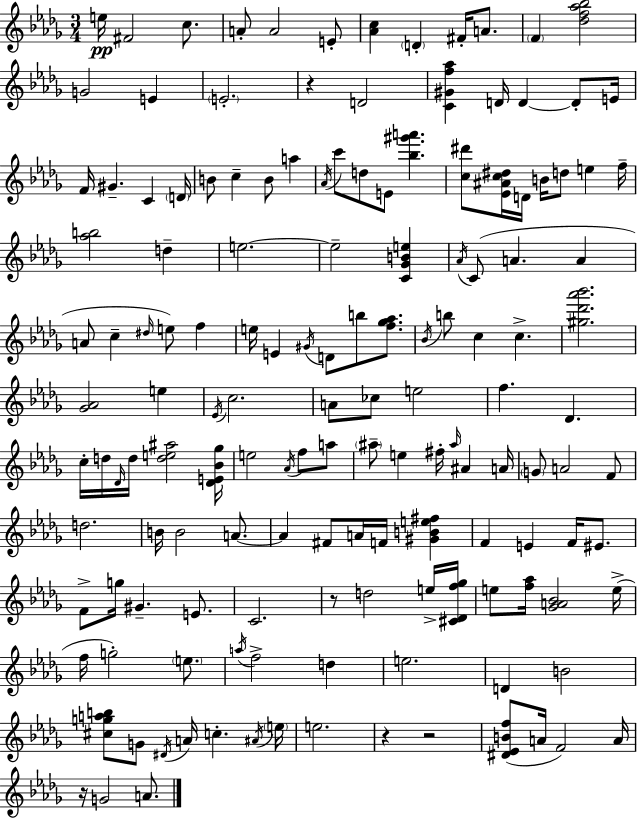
{
  \clef treble
  \numericTimeSignature
  \time 3/4
  \key bes \minor
  e''16\pp fis'2 c''8. | a'8-. a'2 e'8-. | <aes' c''>4 \parenthesize d'4-. fis'16-. a'8. | \parenthesize f'4 <des'' f'' aes'' bes''>2 | \break g'2 e'4 | \parenthesize e'2.-. | r4 d'2 | <c' gis' f'' aes''>4 d'16 d'4~ d'8-. e'16 | \break f'16 gis'4.-- c'4 \parenthesize d'16 | b'8 c''4-- b'8 a''4 | \acciaccatura { aes'16 } c'''8 d''8 e'8 <bes'' gis''' a'''>4. | <c'' dis'''>8 <ees' ais' c'' dis''>16 d'16 b'16 d''8 e''4 f''16-- | \break <aes'' b''>2 d''4-- | e''2.~ | e''2-- <c' ges' b' e''>4 | \acciaccatura { aes'16 } c'8( a'4. a'4 | \break a'8 c''4-- \grace { dis''16 }) e''8 f''4 | e''16 e'4 \acciaccatura { gis'16 } d'8 b''8 <f'' ges'' aes''>8. | \acciaccatura { bes'16 } b''8 c''4 c''4.-> | <gis'' des''' aes''' bes'''>2. | \break <ges' aes'>2 e''4 | \acciaccatura { ees'16 } c''2. | a'8 ces''8 e''2 | f''4. des'4. | \break c''16-. d''16 \grace { des'16 } d''16 <d'' e'' ais''>2 <des' e' bes' ges''>16 | e''2 \acciaccatura { aes'16 } f''8 a''8 | \parenthesize ais''8-- e''4 fis''16-. \grace { ais''16 } ais'4 a'16 | \parenthesize g'8 a'2 f'8 | \break d''2. | b'16 b'2 a'8.~ | a'4 fis'8 a'16 f'16 <gis' b' e'' fis''>4 | f'4 e'4 f'16 eis'8. | \break f'8-> g''16 gis'4.-- e'8. | c'2. | r8 d''2 e''16-> <cis' des' f'' ges''>16 | e''8 <f'' aes''>16 <ges' a' bes'>2 e''16->( | \break f''16 g''2-.) \parenthesize e''8. | \acciaccatura { a''16 } f''2-> d''4 | e''2. | d'4 b'2 | \break <cis'' g'' a'' b''>8 g'8 \acciaccatura { dis'16 } a'16 c''4.-. \acciaccatura { ais'16 } \parenthesize e''16 | e''2. | r4 r2 | <dis' ees' b' f''>8( a'16 f'2) a'16 | \break r16 g'2 a'8. | \bar "|."
}